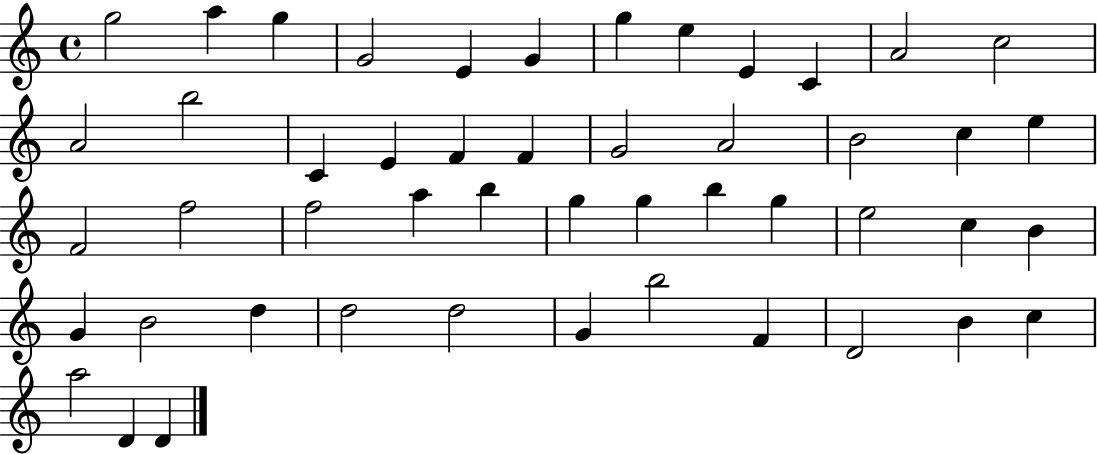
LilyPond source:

{
  \clef treble
  \time 4/4
  \defaultTimeSignature
  \key c \major
  g''2 a''4 g''4 | g'2 e'4 g'4 | g''4 e''4 e'4 c'4 | a'2 c''2 | \break a'2 b''2 | c'4 e'4 f'4 f'4 | g'2 a'2 | b'2 c''4 e''4 | \break f'2 f''2 | f''2 a''4 b''4 | g''4 g''4 b''4 g''4 | e''2 c''4 b'4 | \break g'4 b'2 d''4 | d''2 d''2 | g'4 b''2 f'4 | d'2 b'4 c''4 | \break a''2 d'4 d'4 | \bar "|."
}